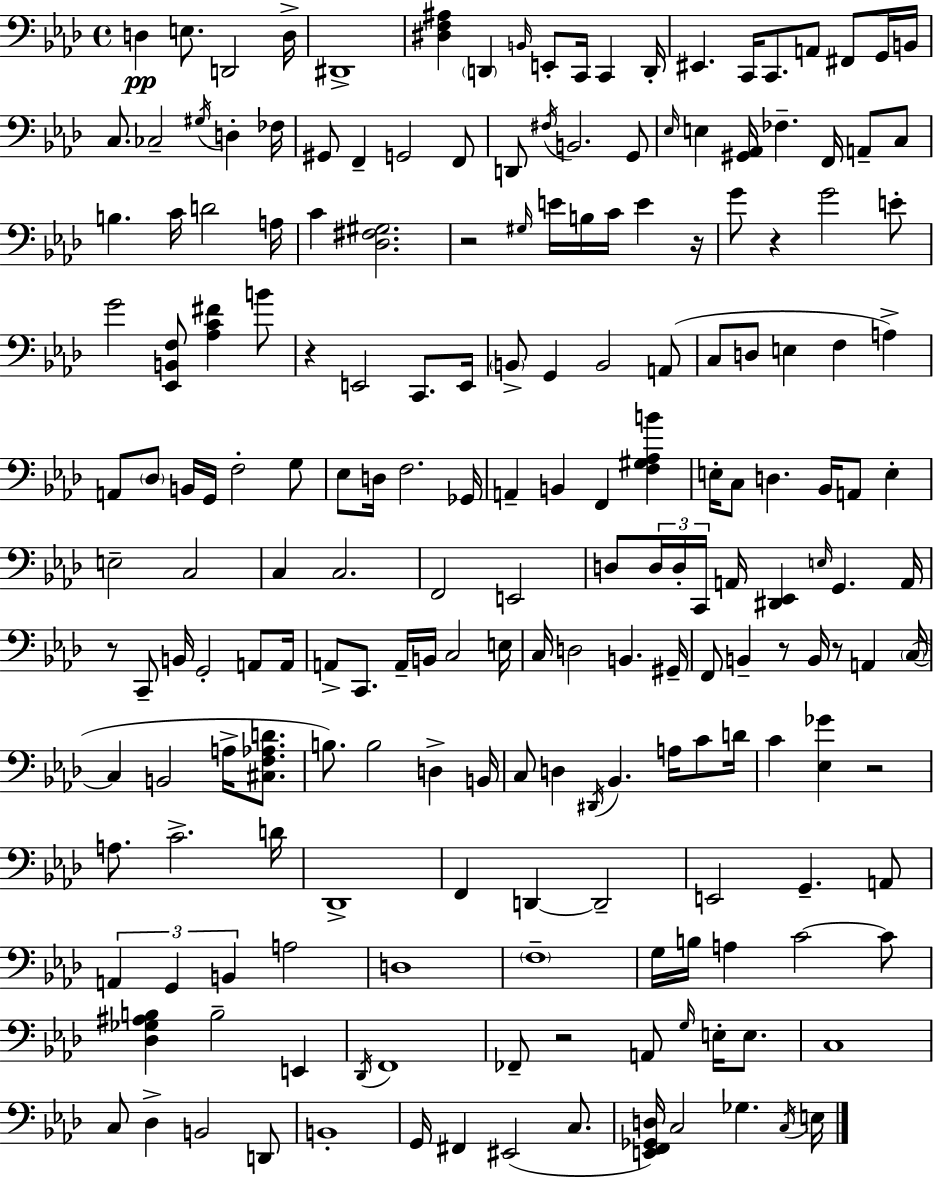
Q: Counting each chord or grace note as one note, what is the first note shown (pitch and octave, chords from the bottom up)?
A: D3